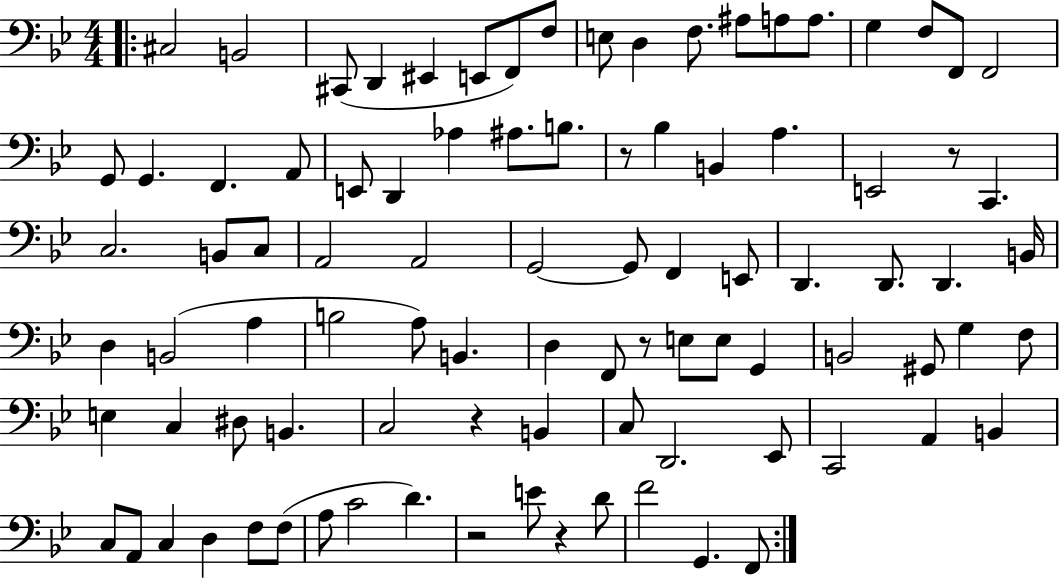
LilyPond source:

{
  \clef bass
  \numericTimeSignature
  \time 4/4
  \key bes \major
  \repeat volta 2 { \bar ".|:" cis2 b,2 | cis,8( d,4 eis,4 e,8 f,8) f8 | e8 d4 f8. ais8 a8 a8. | g4 f8 f,8 f,2 | \break g,8 g,4. f,4. a,8 | e,8 d,4 aes4 ais8. b8. | r8 bes4 b,4 a4. | e,2 r8 c,4. | \break c2. b,8 c8 | a,2 a,2 | g,2~ g,8 f,4 e,8 | d,4. d,8. d,4. b,16 | \break d4 b,2( a4 | b2 a8) b,4. | d4 f,8 r8 e8 e8 g,4 | b,2 gis,8 g4 f8 | \break e4 c4 dis8 b,4. | c2 r4 b,4 | c8 d,2. ees,8 | c,2 a,4 b,4 | \break c8 a,8 c4 d4 f8 f8( | a8 c'2 d'4.) | r2 e'8 r4 d'8 | f'2 g,4. f,8 | \break }
}